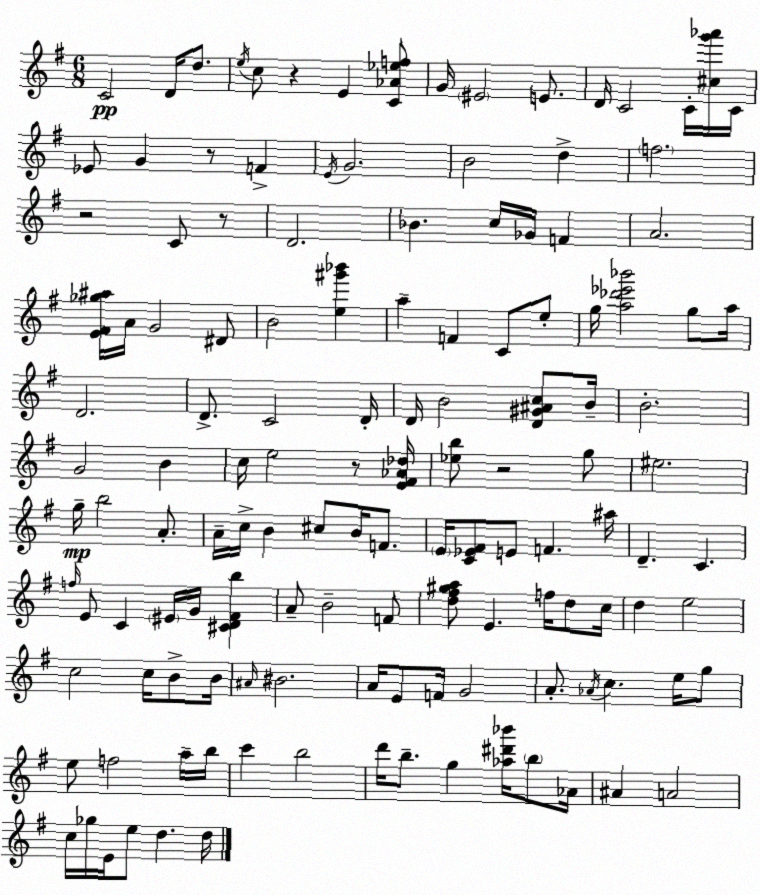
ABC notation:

X:1
T:
M:6/8
L:1/8
K:Em
!pp!C4 D/2 d3/2 | {/e/2} c z2 E2 [C_A_e=f] | G/2 ^E4 =E3/2 | D/2 C4 .C/2 [^cg'_a']/2 =C/2 |
_E G2 z !accent!=F2 | {/E/2} G6 | B4 !accent!d2 | =f6 |
z4 C z | D6 | _B3 c/2 _G/2 =F2 | A6 |
[EF_g^a]/2 =A/2 =G4 ^D | B4 [e^g'_b']2 | !tenuto!a2 =F2 C .e | g/2 [a_d'_e'_b']4 g a/2 |
D6 | !accent!D3/2 C4 .D/2 | D/2 B4 [D^G^Ac] !tenuto!B/2 | .B6 |
G4 B2 | c/2 e4 z [EF_A_d]/2 | [_eb] z4 g | ^e6 |
!mp!!tenuto!g/2 b4 .A3/2 | !tenuto!A/2 !accent!c/2 B2 ^c B/2 =F3/2 | E/2 [C_EF] =E =F3 ^a/2 | !tenuto!D3 C3 |
{=f/2} E C2 ^E/2 G/2 [^CD^Fb]2 | !tenuto!A !tenuto!B4 =F | [df^ga] E3 =f/2 d c/2 | d2 e4 |
c4 c/2 !accent!B B/2 | {^A/2} ^B6 | A/2 E =F/2 G4 | .A3/2 {/_A/2} c3 e/2 g |
e =f4 !tenuto!a/2 b/2 | c'2 b4 | d'/2 !tenuto!b3/2 g2 [_a^d'_b']/2 =b _A/2 | ^A2 =A4 |
c/2 _g/2 E/2 e d3 d/2 |]